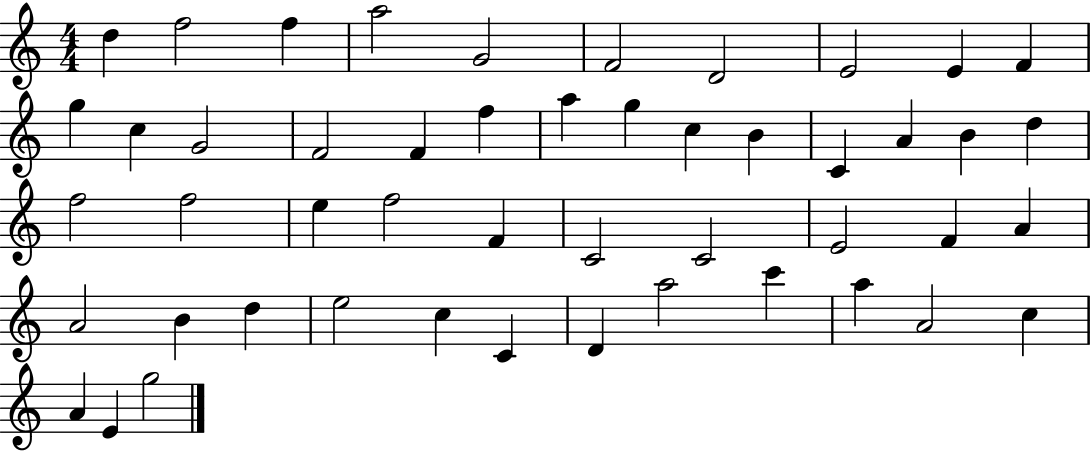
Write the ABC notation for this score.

X:1
T:
M:4/4
L:1/8
K:C
d2 f4 f2 | a4 G4 | F4 D4 | E4 E2 F2 |
g2 c2 G4 | F4 F2 f2 | a2 g2 c2 B2 | C2 A2 B2 d2 |
f4 f4 | e2 f4 F2 | C4 C4 | E4 F2 A2 |
A4 B2 d2 | e4 c2 C2 | D2 a4 c'2 | a2 A4 c2 |
A2 E2 g4 |]